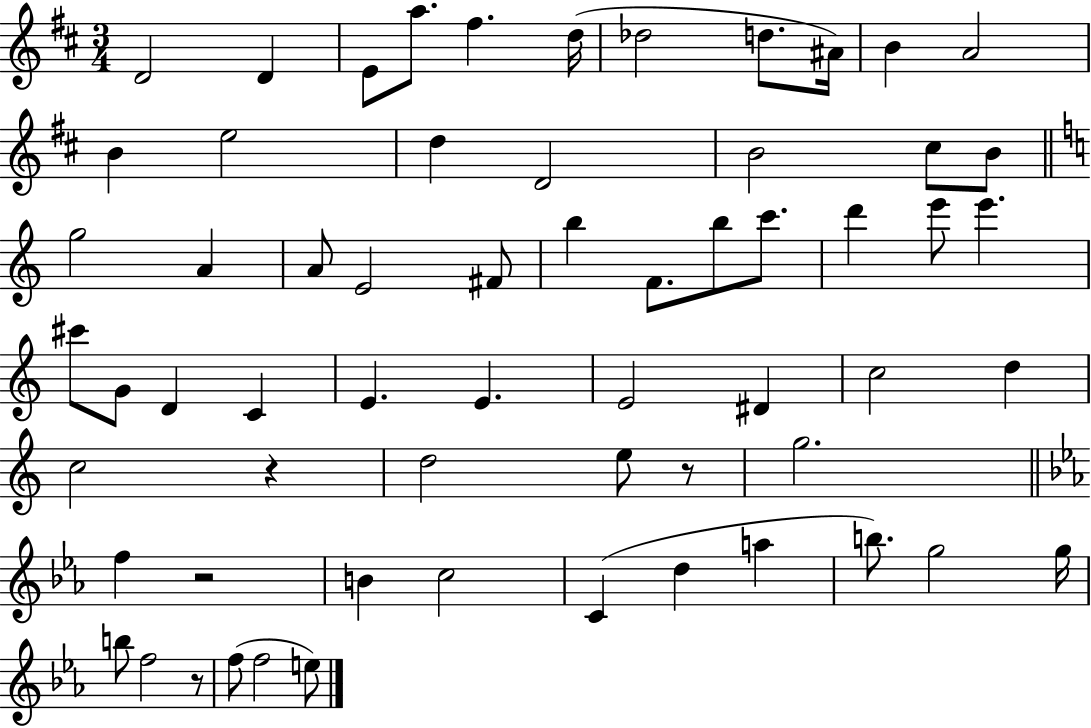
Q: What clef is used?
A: treble